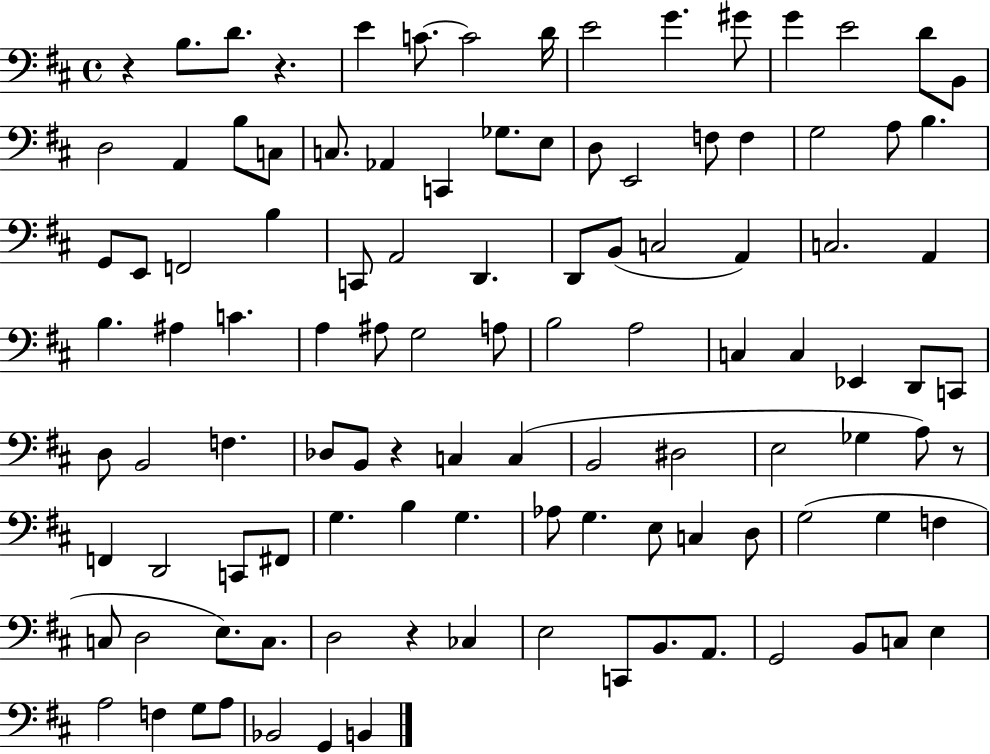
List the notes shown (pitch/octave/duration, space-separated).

R/q B3/e. D4/e. R/q. E4/q C4/e. C4/h D4/s E4/h G4/q. G#4/e G4/q E4/h D4/e B2/e D3/h A2/q B3/e C3/e C3/e. Ab2/q C2/q Gb3/e. E3/e D3/e E2/h F3/e F3/q G3/h A3/e B3/q. G2/e E2/e F2/h B3/q C2/e A2/h D2/q. D2/e B2/e C3/h A2/q C3/h. A2/q B3/q. A#3/q C4/q. A3/q A#3/e G3/h A3/e B3/h A3/h C3/q C3/q Eb2/q D2/e C2/e D3/e B2/h F3/q. Db3/e B2/e R/q C3/q C3/q B2/h D#3/h E3/h Gb3/q A3/e R/e F2/q D2/h C2/e F#2/e G3/q. B3/q G3/q. Ab3/e G3/q. E3/e C3/q D3/e G3/h G3/q F3/q C3/e D3/h E3/e. C3/e. D3/h R/q Cb3/q E3/h C2/e B2/e. A2/e. G2/h B2/e C3/e E3/q A3/h F3/q G3/e A3/e Bb2/h G2/q B2/q